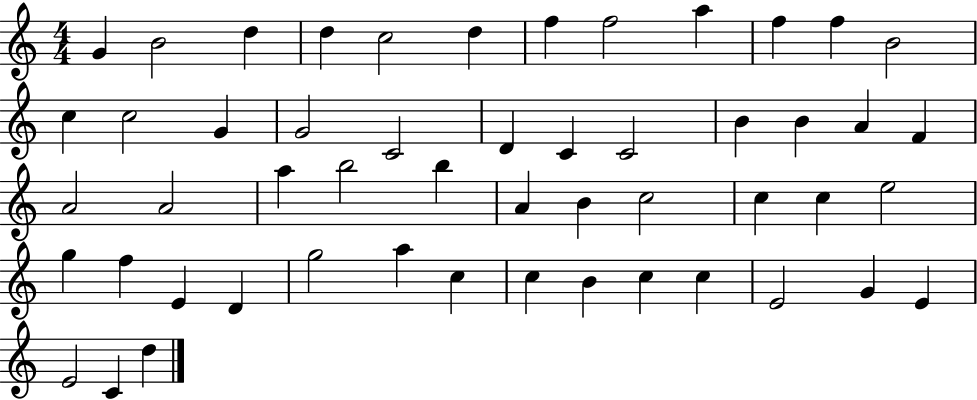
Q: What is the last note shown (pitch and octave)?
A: D5